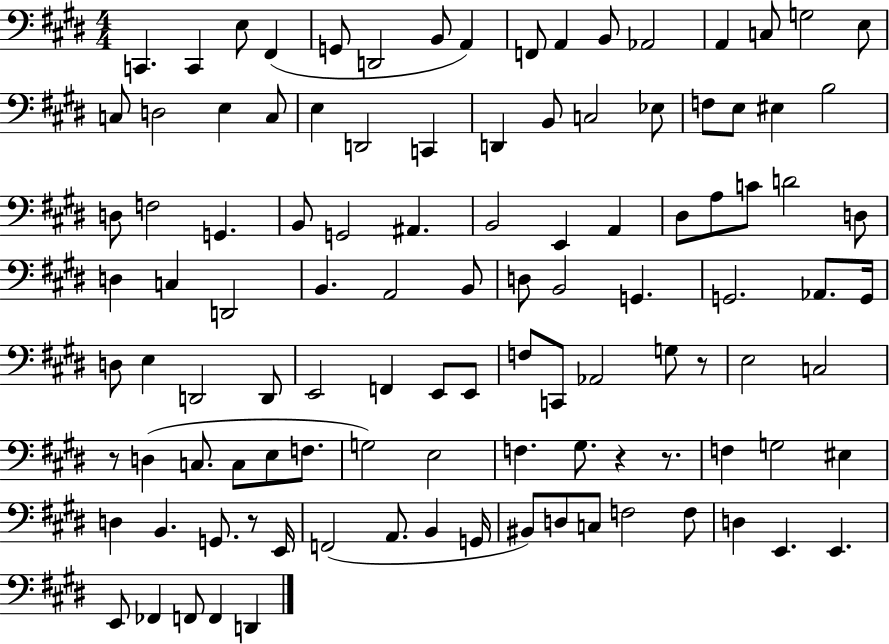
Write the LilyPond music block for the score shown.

{
  \clef bass
  \numericTimeSignature
  \time 4/4
  \key e \major
  c,4. c,4 e8 fis,4( | g,8 d,2 b,8 a,4) | f,8 a,4 b,8 aes,2 | a,4 c8 g2 e8 | \break c8 d2 e4 c8 | e4 d,2 c,4 | d,4 b,8 c2 ees8 | f8 e8 eis4 b2 | \break d8 f2 g,4. | b,8 g,2 ais,4. | b,2 e,4 a,4 | dis8 a8 c'8 d'2 d8 | \break d4 c4 d,2 | b,4. a,2 b,8 | d8 b,2 g,4. | g,2. aes,8. g,16 | \break d8 e4 d,2 d,8 | e,2 f,4 e,8 e,8 | f8 c,8 aes,2 g8 r8 | e2 c2 | \break r8 d4( c8. c8 e8 f8. | g2) e2 | f4. gis8. r4 r8. | f4 g2 eis4 | \break d4 b,4. g,8. r8 e,16 | f,2( a,8. b,4 g,16 | bis,8) d8 c8 f2 f8 | d4 e,4. e,4. | \break e,8 fes,4 f,8 f,4 d,4 | \bar "|."
}